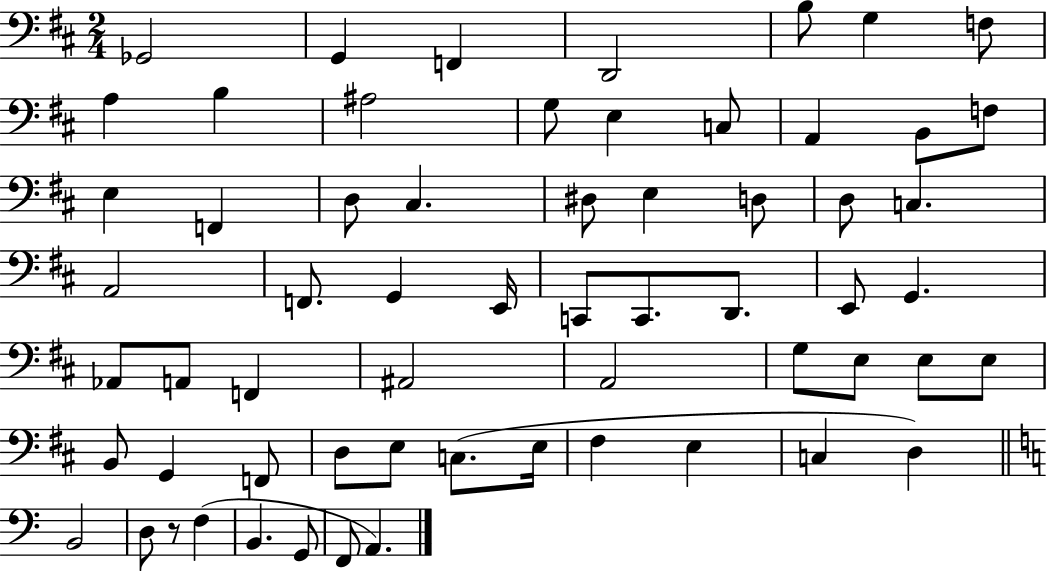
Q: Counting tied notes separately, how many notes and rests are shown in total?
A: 62